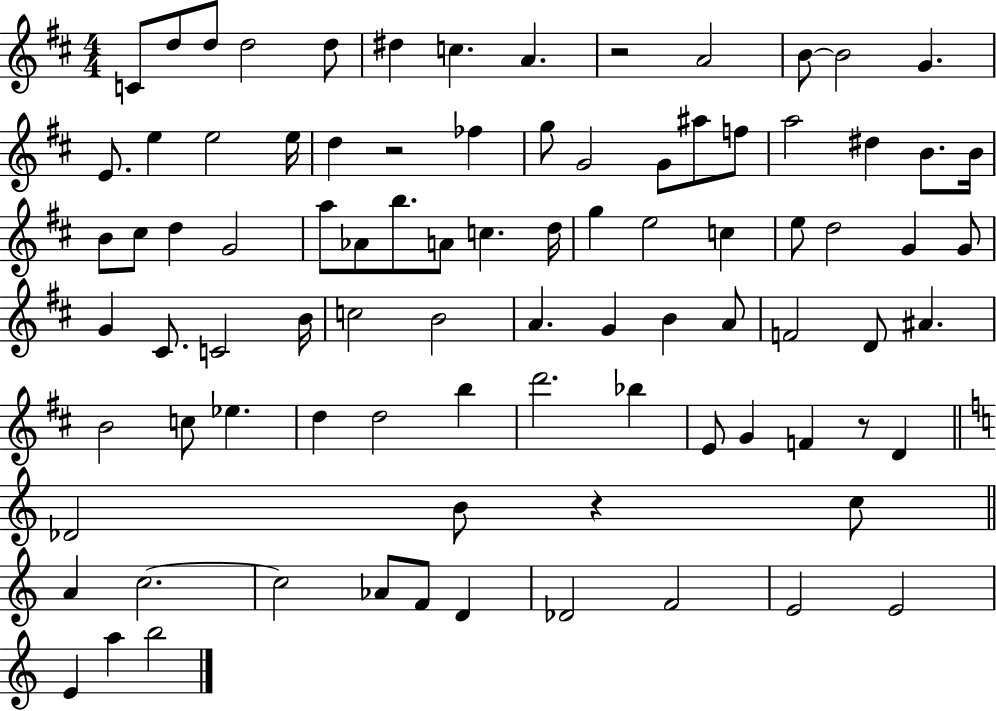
{
  \clef treble
  \numericTimeSignature
  \time 4/4
  \key d \major
  c'8 d''8 d''8 d''2 d''8 | dis''4 c''4. a'4. | r2 a'2 | b'8~ b'2 g'4. | \break e'8. e''4 e''2 e''16 | d''4 r2 fes''4 | g''8 g'2 g'8 ais''8 f''8 | a''2 dis''4 b'8. b'16 | \break b'8 cis''8 d''4 g'2 | a''8 aes'8 b''8. a'8 c''4. d''16 | g''4 e''2 c''4 | e''8 d''2 g'4 g'8 | \break g'4 cis'8. c'2 b'16 | c''2 b'2 | a'4. g'4 b'4 a'8 | f'2 d'8 ais'4. | \break b'2 c''8 ees''4. | d''4 d''2 b''4 | d'''2. bes''4 | e'8 g'4 f'4 r8 d'4 | \break \bar "||" \break \key a \minor des'2 b'8 r4 c''8 | \bar "||" \break \key c \major a'4 c''2.~ | c''2 aes'8 f'8 d'4 | des'2 f'2 | e'2 e'2 | \break e'4 a''4 b''2 | \bar "|."
}